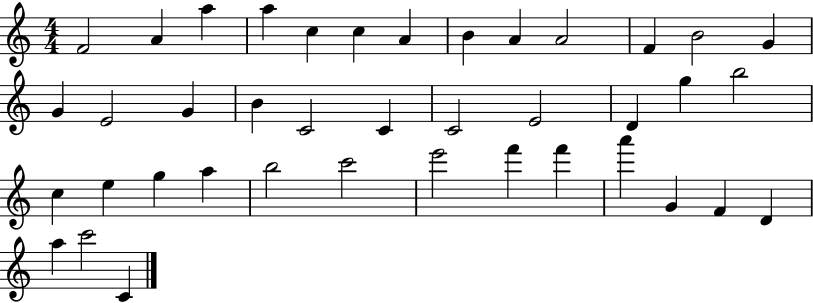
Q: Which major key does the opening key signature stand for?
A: C major